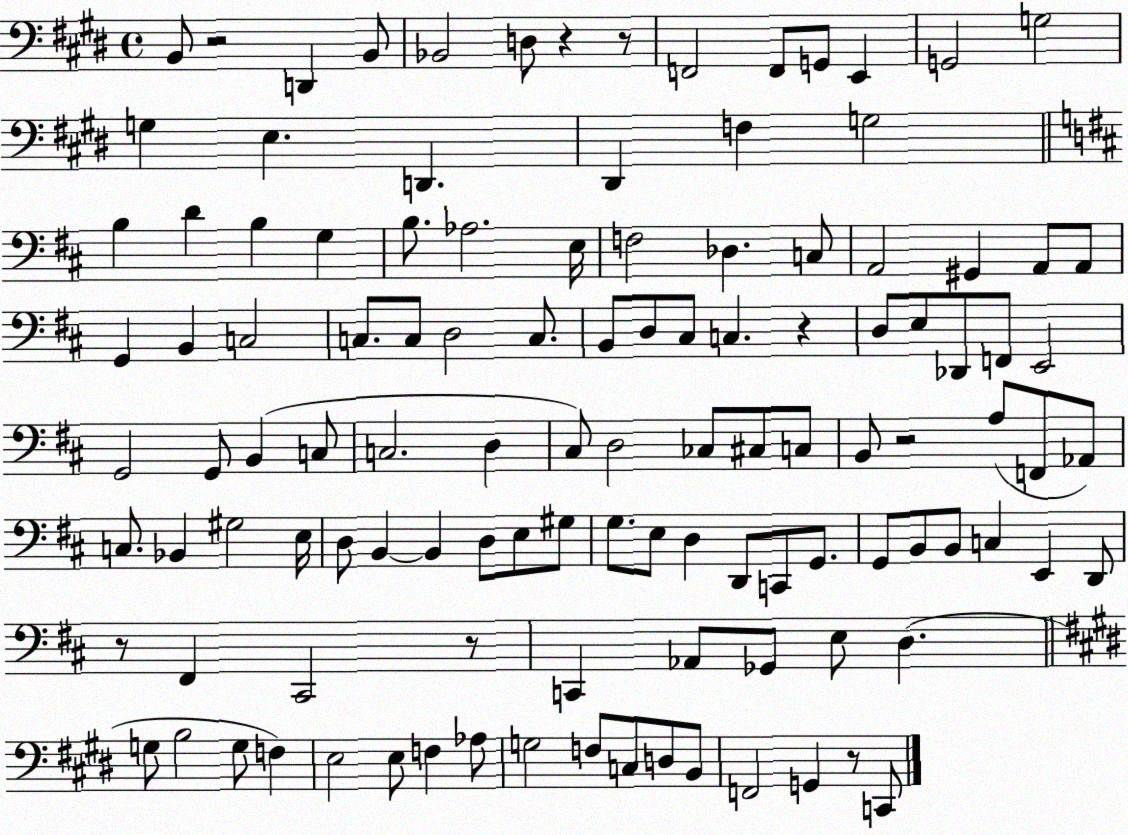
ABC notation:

X:1
T:
M:C
L:1/8
K:E clef=bass
B,, z4 =D,,2 B,, | _B,,4 =D, z2 z | =F,,4 =F,, =G,, E,,2 | =G,,4 =G,4 |
=G,2 E,3 =D,,3 | D,,2 =F,2 =G,4 ||
K:D clef=bass
B,2 D2 B,2 G,2 | B,3/2 _A,6 E,/2 | =F,4 _D,3 =C, | A,,4 ^G,,2 A,, A,, |
G,,2 B,,2 =C,4 | =C,3/2 =C, D,4 =C,3/2 | B,, D, C, =C,3 z2 | D, E, _D,, =F,, E,,4 |
G,,4 G,, (B,,2 =C, | =C,6 D,2 | C,) D,4 _C, ^C, =C, | B,, z4 (A, =F,, _A,,) |
=C,3/2 _B,,2 ^G,4 E,/2 | D, B,,2- B,,2 D, E, ^G, | G,3/2 E, D,2 D,, =C,, G,,3/2 | G,, B,, B,, =C,2 E,,2 D,, |
z F,,2 C,,4 z | =C,,2 _A,, _G,, E, (D,3 ||
K:E clef=bass
=G, B,4 =G, =F,2) | E,4 E, =F,2 _A, | =G,4 =F, =C, =D, B,, | =F,,4 =G,,2 z =C,, |]